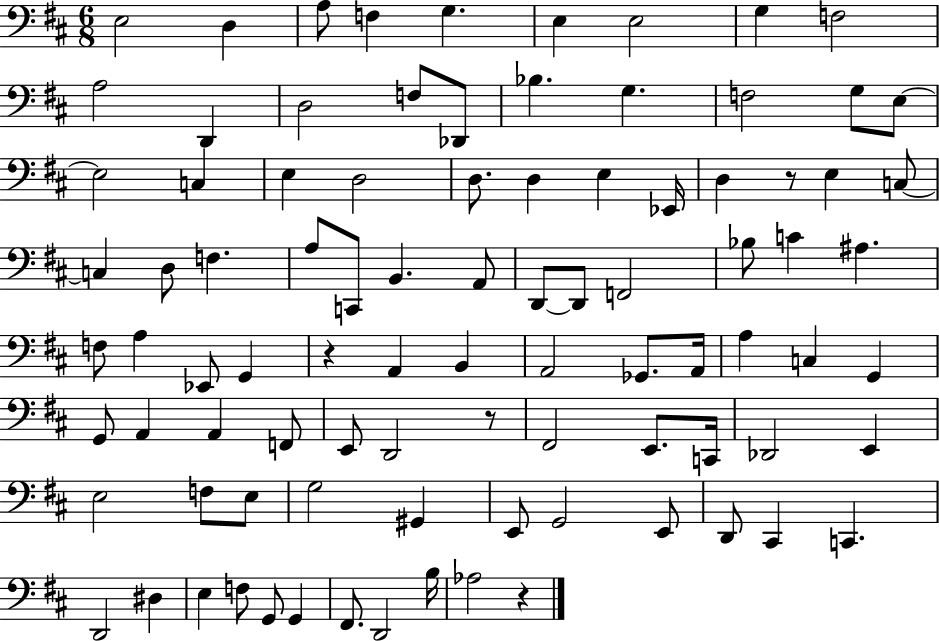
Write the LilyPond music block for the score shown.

{
  \clef bass
  \numericTimeSignature
  \time 6/8
  \key d \major
  e2 d4 | a8 f4 g4. | e4 e2 | g4 f2 | \break a2 d,4 | d2 f8 des,8 | bes4. g4. | f2 g8 e8~ | \break e2 c4 | e4 d2 | d8. d4 e4 ees,16 | d4 r8 e4 c8~ | \break c4 d8 f4. | a8 c,8 b,4. a,8 | d,8~ d,8 f,2 | bes8 c'4 ais4. | \break f8 a4 ees,8 g,4 | r4 a,4 b,4 | a,2 ges,8. a,16 | a4 c4 g,4 | \break g,8 a,4 a,4 f,8 | e,8 d,2 r8 | fis,2 e,8. c,16 | des,2 e,4 | \break e2 f8 e8 | g2 gis,4 | e,8 g,2 e,8 | d,8 cis,4 c,4. | \break d,2 dis4 | e4 f8 g,8 g,4 | fis,8. d,2 b16 | aes2 r4 | \break \bar "|."
}